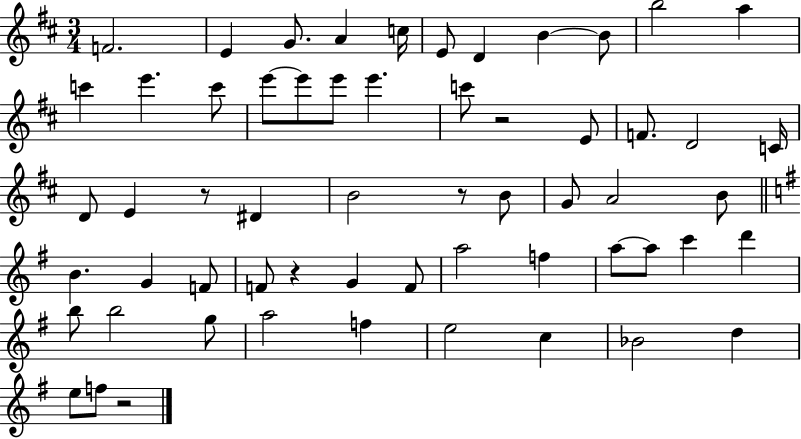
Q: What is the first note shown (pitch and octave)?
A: F4